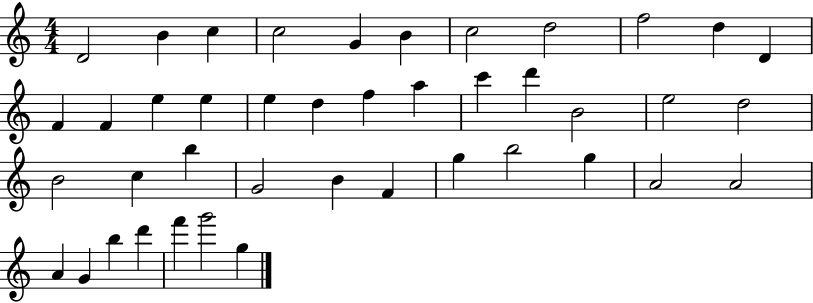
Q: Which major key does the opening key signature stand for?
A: C major